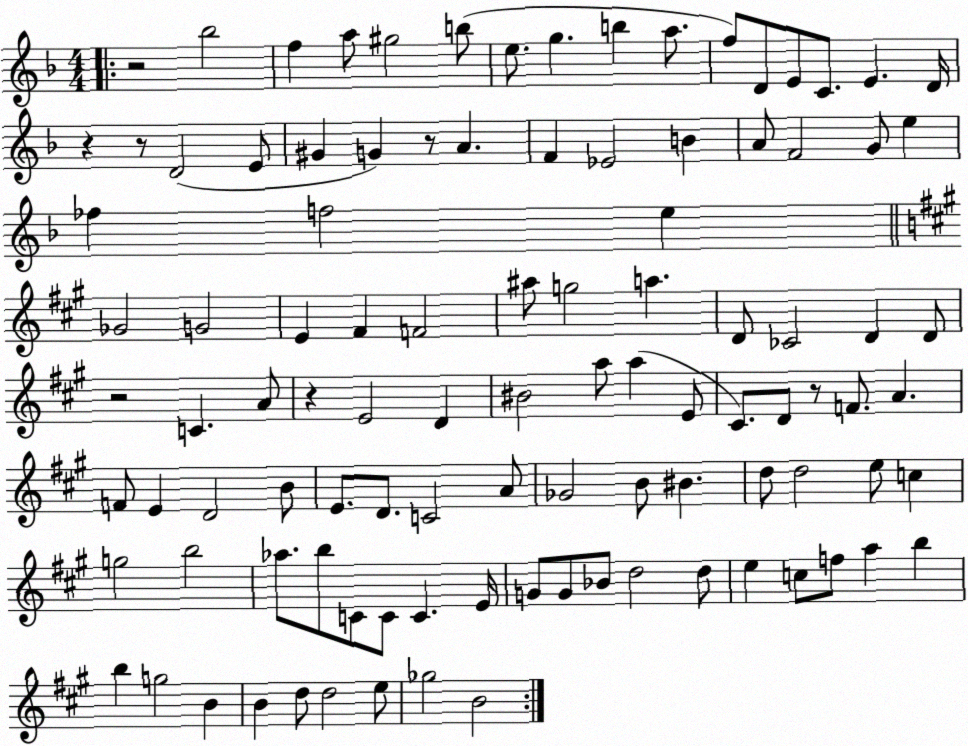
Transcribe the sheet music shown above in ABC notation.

X:1
T:
M:4/4
L:1/8
K:F
|: z4 b4 | f2 a ^g4 (=b | e3/2 g3 =b2 a3/2 | f) D E C3/2 E3 D/2 |
z2 z (D4 E | ^G2 =G2) z A3 | F2 _E4 =B2 | A F4 G e2 |
_f2 =f4 e2 ||
K:A
_G4 =G4 | E2 F2 =F4 | ^a =g4 =a3 | D _C4 D2 D |
z4 =C3 A | z2 E4 D2 | ^B4 a (a2 E | C3/2) D z =F3/2 A3 |
=F E2 D4 B | E3/2 D3/2 =C4 A | _G4 B ^B3 | d d4 e =c2 |
=g4 b4 | _a3/2 b =C =C =C3 E/2 | =G =G _B d4 d | e2 =c =f a2 b2 |
b2 =g4 B2 | B2 d d4 e | _g4 B4 :|